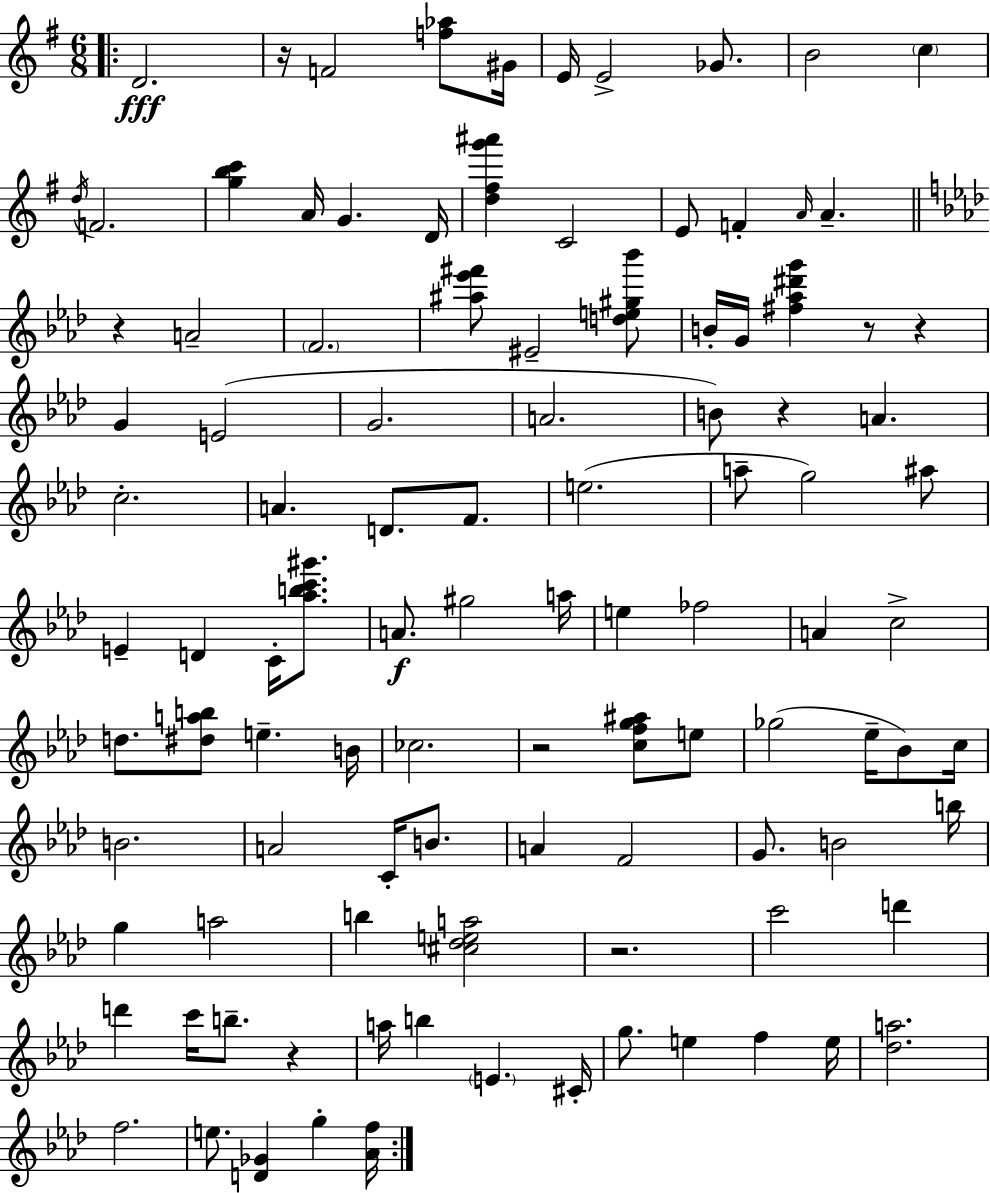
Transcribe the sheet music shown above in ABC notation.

X:1
T:
M:6/8
L:1/8
K:Em
|: !fff!D6 | z/2 =F4 [=f_a] ^G/2 | E/2 !accent!E4 _G3/2 | B4 c2 |
{/d/2} =F6 | [gbc']2 A/2 G3 D/2 | [dfg'^a']2 C4 | E .=F2 {A/2} !tenuto!A3 ||
K:Ab
z2 !tenuto!=A4 | F6 | [^ae'^f'] !tenuto!^E4 [=d=e^gb'] | .=B/2 G/2 [^fa^d'g']2 z z2 |
G2 (=E4 | G6 | =A6 | =B) z2 =A3 |
.c6 | =A3 =D3/2 F3/2 | (=e6 | !tenuto!=a g4) ^a |
!tenuto!=E2 =D2 .C/2 [a=bc'^g']3/2 | !f!=A3/2 ^g4 =a/2 | =e2 _f4 | =A2 !accent!c4 |
=d3/2 [^d=a=b] !tenuto!=e3 =B/2 | _c6 | z4 [cfg^a] =e | (_g4 !tenuto!e/2 B) c/2 |
=B6 | =A4 .C/2 =B3/2 | =A2 F4 | G3/2 =B4 =b/2 |
g2 =a4 | =b2 [^cd=e=a]4 | z6 | c'4 =d'2 |
=d'2 c'/2 !tenuto!=b3/2 z2 | =a/2 =b2 =E3 .^C/2 | g3/2 =e2 f2 =e/2 | [d=a]6 |
f6 | =e3/2 [=D_G]2 .=g2 [Af]/2 :|